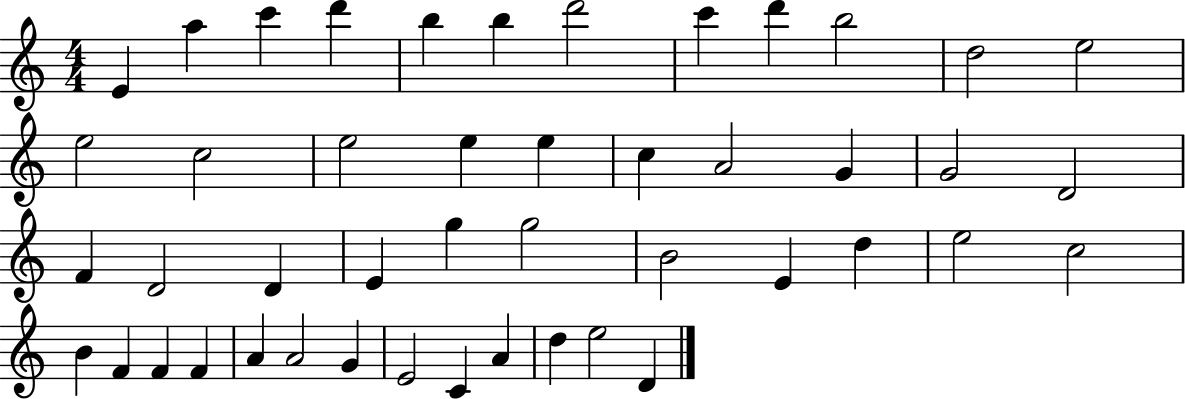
E4/q A5/q C6/q D6/q B5/q B5/q D6/h C6/q D6/q B5/h D5/h E5/h E5/h C5/h E5/h E5/q E5/q C5/q A4/h G4/q G4/h D4/h F4/q D4/h D4/q E4/q G5/q G5/h B4/h E4/q D5/q E5/h C5/h B4/q F4/q F4/q F4/q A4/q A4/h G4/q E4/h C4/q A4/q D5/q E5/h D4/q